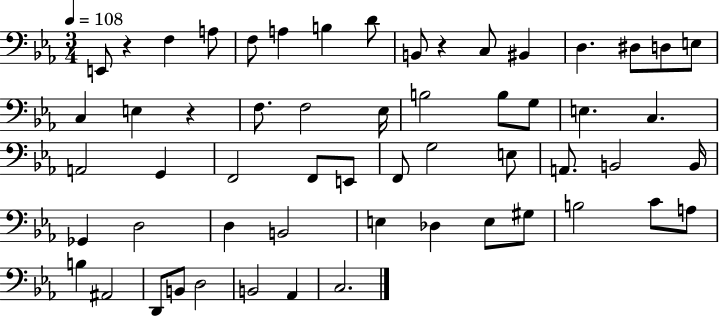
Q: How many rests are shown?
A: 3